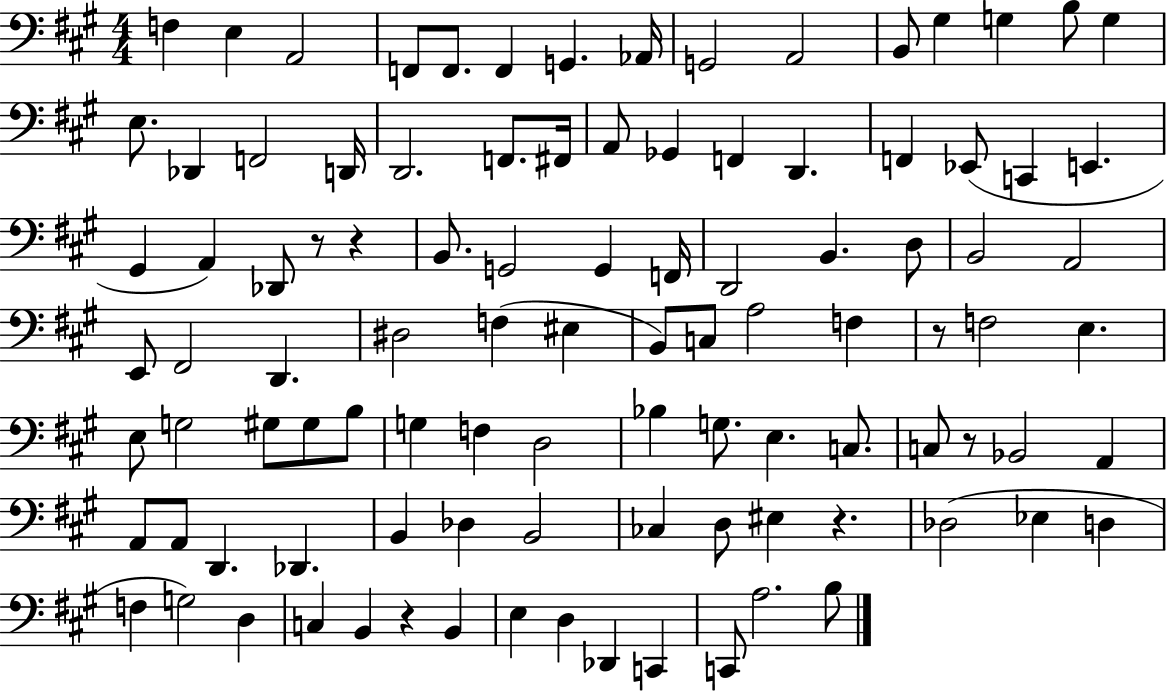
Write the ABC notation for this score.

X:1
T:
M:4/4
L:1/8
K:A clef=bass
=F,2 E,2 A,,4 | =F,, =F,,3/2 =F,,2 =G,,3 _A,,/2 | =G,,4 A,,4 | B,, G,2 =G,2 B, =G,2 |
E,3/2 _D,,2 =F,,4 =D,,/2 | D,,6 =F,,3/2 ^F,,/2 | A,, _G,,2 =F,,2 D,,3 | =F,,2 (_E,, =C,,2 =E,,3 |
G,,2 A,,2) _D,, z z2 | B,,3/2 =G,,4 =G,,2 =F,,/2 | D,,4 B,,3 D, | B,,4 A,,4 |
E,, F,,4 D,,3 | ^D,4 (=F,2 ^E,2 | B,,) =C, A,4 =F,2 | z =F,4 E,3 |
E, =G,4 ^G, ^G, B, | =G,2 =F,2 D,4 | _B,2 =G,3/2 E,3 =C,3/2 | =C, z _B,,4 A,,2 |
A,, A,, D,,3 _D,,3 | B,,2 _D,2 B,,4 | _C,2 D, ^E,2 z3 | (_D,4 _E,2 =D,2 |
=F,2 =G,4) D,2 | =C,2 B,,2 z2 B,,2 | E,2 D,2 _D,,2 =C,,2 | =C,, A,6 B, |]